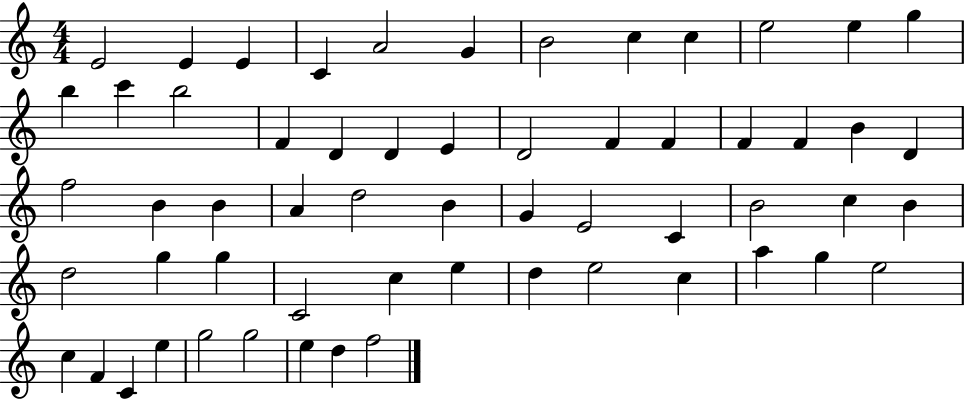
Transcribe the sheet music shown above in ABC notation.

X:1
T:
M:4/4
L:1/8
K:C
E4 E2 E2 | C2 A4 G2 | B4 c2 c2 | e4 e2 g2 |
b2 c'2 b4 | F2 D2 D2 E2 | D4 F2 F2 | F2 F2 B2 D2 |
f4 B2 B2 | A2 d4 B2 | G2 E4 C2 | B4 c2 B2 |
d4 g2 g2 | C4 c2 e2 | d2 e4 c2 | a2 g2 e4 |
c2 F2 C2 e2 | g4 g4 | e2 d2 f4 |]